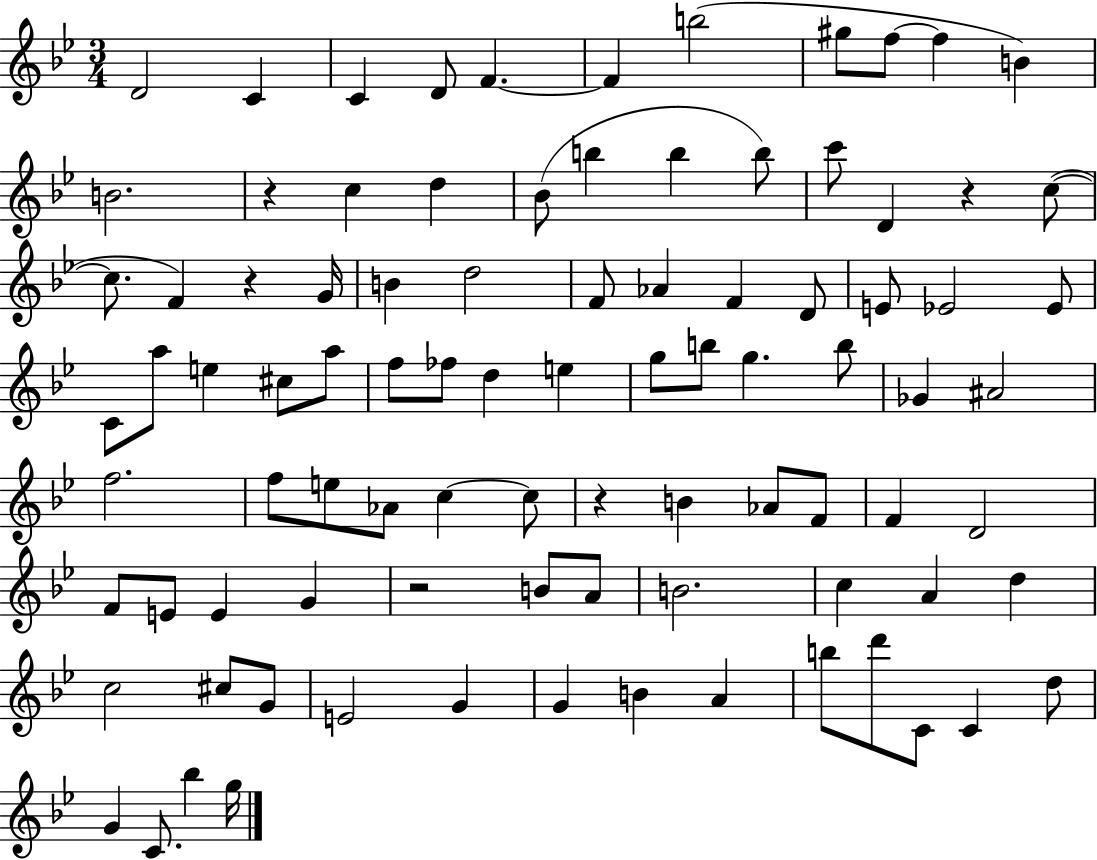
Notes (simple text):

D4/h C4/q C4/q D4/e F4/q. F4/q B5/h G#5/e F5/e F5/q B4/q B4/h. R/q C5/q D5/q Bb4/e B5/q B5/q B5/e C6/e D4/q R/q C5/e C5/e. F4/q R/q G4/s B4/q D5/h F4/e Ab4/q F4/q D4/e E4/e Eb4/h Eb4/e C4/e A5/e E5/q C#5/e A5/e F5/e Fb5/e D5/q E5/q G5/e B5/e G5/q. B5/e Gb4/q A#4/h F5/h. F5/e E5/e Ab4/e C5/q C5/e R/q B4/q Ab4/e F4/e F4/q D4/h F4/e E4/e E4/q G4/q R/h B4/e A4/e B4/h. C5/q A4/q D5/q C5/h C#5/e G4/e E4/h G4/q G4/q B4/q A4/q B5/e D6/e C4/e C4/q D5/e G4/q C4/e. Bb5/q G5/s